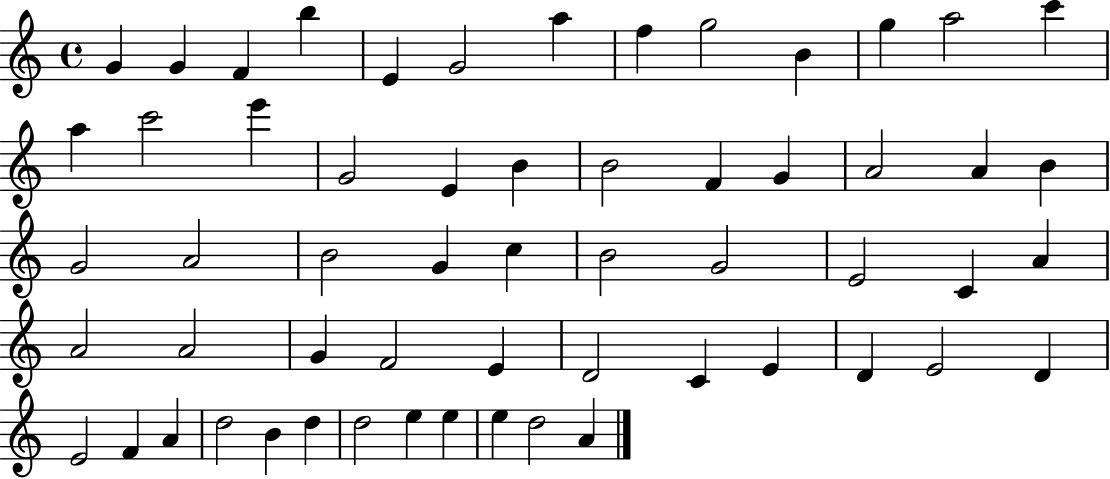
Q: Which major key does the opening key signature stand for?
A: C major